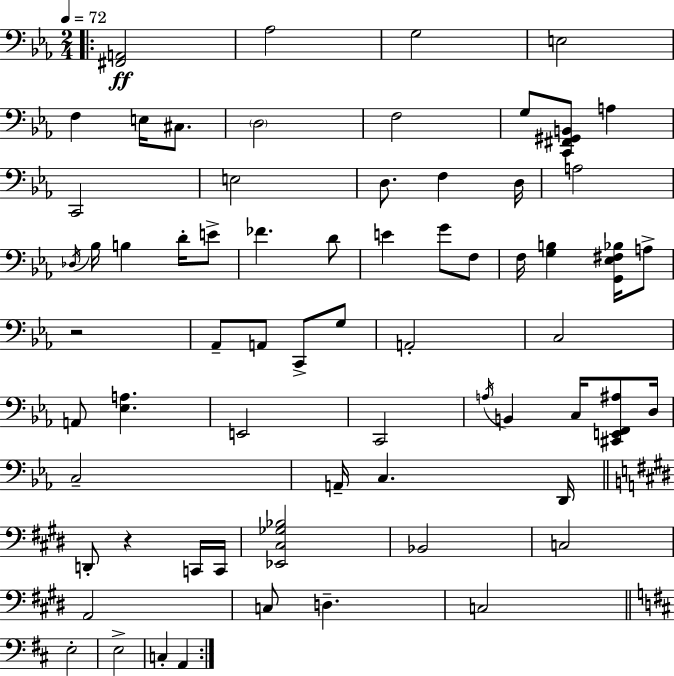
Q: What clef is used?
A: bass